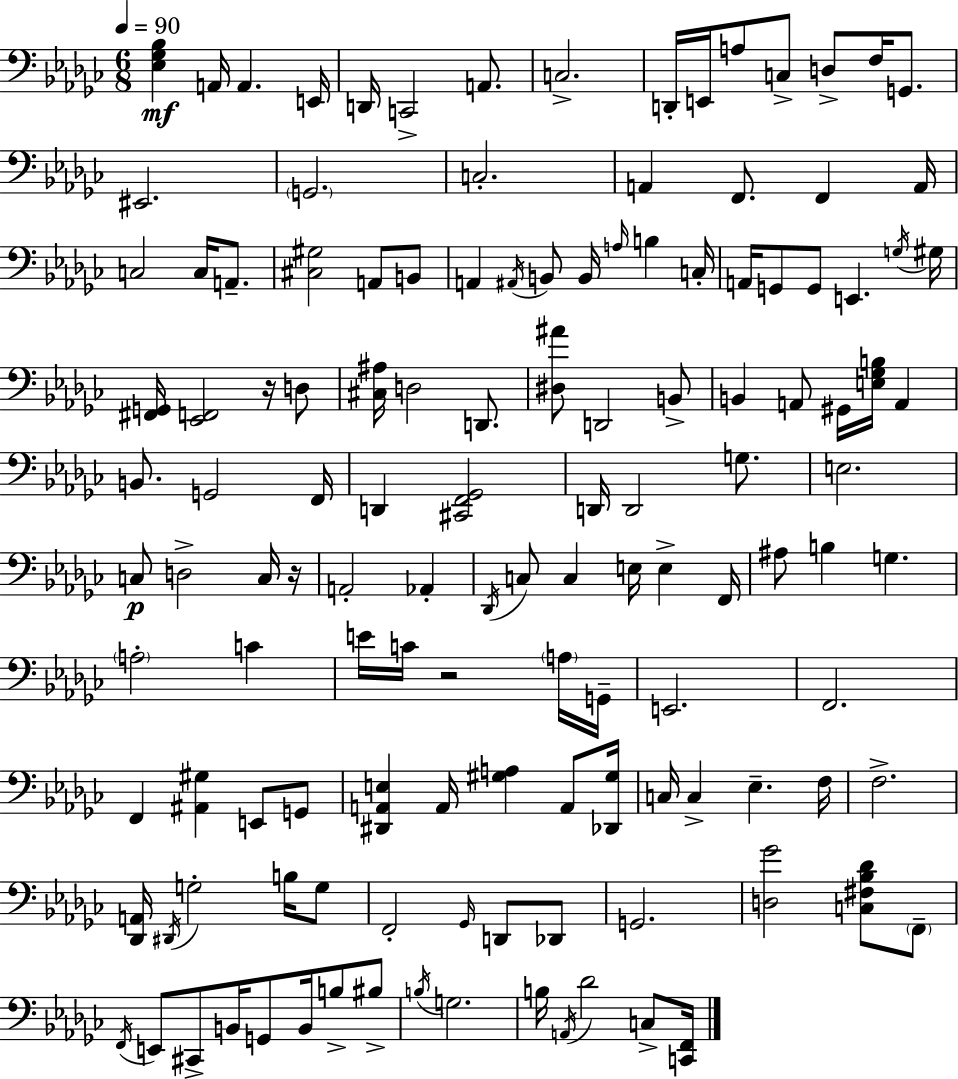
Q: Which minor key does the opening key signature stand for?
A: Eb minor